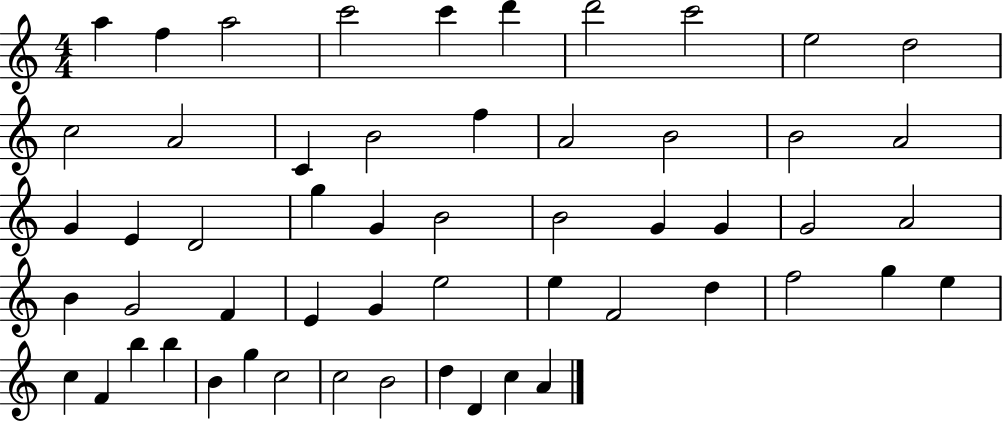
A5/q F5/q A5/h C6/h C6/q D6/q D6/h C6/h E5/h D5/h C5/h A4/h C4/q B4/h F5/q A4/h B4/h B4/h A4/h G4/q E4/q D4/h G5/q G4/q B4/h B4/h G4/q G4/q G4/h A4/h B4/q G4/h F4/q E4/q G4/q E5/h E5/q F4/h D5/q F5/h G5/q E5/q C5/q F4/q B5/q B5/q B4/q G5/q C5/h C5/h B4/h D5/q D4/q C5/q A4/q